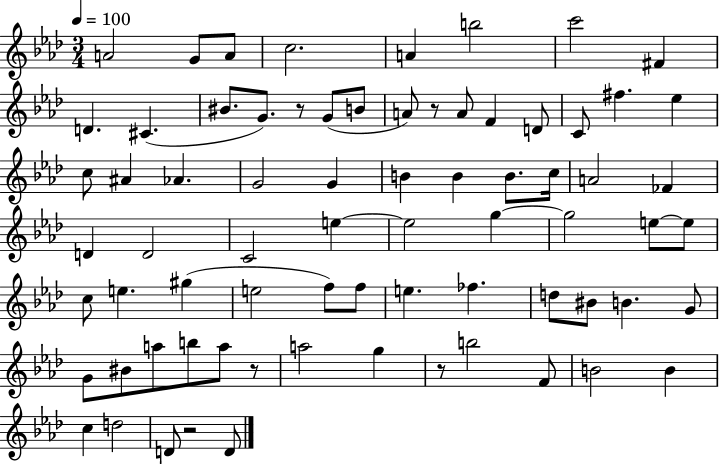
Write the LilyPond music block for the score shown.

{
  \clef treble
  \numericTimeSignature
  \time 3/4
  \key aes \major
  \tempo 4 = 100
  a'2 g'8 a'8 | c''2. | a'4 b''2 | c'''2 fis'4 | \break d'4. cis'4.( | bis'8. g'8.) r8 g'8( b'8 | a'8) r8 a'8 f'4 d'8 | c'8 fis''4. ees''4 | \break c''8 ais'4 aes'4. | g'2 g'4 | b'4 b'4 b'8. c''16 | a'2 fes'4 | \break d'4 d'2 | c'2 e''4~ | e''2 g''4~ | g''2 e''8~ e''8 | \break c''8 e''4. gis''4( | e''2 f''8) f''8 | e''4. fes''4. | d''8 bis'8 b'4. g'8 | \break g'8 bis'8 a''8 b''8 a''8 r8 | a''2 g''4 | r8 b''2 f'8 | b'2 b'4 | \break c''4 d''2 | d'8 r2 d'8 | \bar "|."
}